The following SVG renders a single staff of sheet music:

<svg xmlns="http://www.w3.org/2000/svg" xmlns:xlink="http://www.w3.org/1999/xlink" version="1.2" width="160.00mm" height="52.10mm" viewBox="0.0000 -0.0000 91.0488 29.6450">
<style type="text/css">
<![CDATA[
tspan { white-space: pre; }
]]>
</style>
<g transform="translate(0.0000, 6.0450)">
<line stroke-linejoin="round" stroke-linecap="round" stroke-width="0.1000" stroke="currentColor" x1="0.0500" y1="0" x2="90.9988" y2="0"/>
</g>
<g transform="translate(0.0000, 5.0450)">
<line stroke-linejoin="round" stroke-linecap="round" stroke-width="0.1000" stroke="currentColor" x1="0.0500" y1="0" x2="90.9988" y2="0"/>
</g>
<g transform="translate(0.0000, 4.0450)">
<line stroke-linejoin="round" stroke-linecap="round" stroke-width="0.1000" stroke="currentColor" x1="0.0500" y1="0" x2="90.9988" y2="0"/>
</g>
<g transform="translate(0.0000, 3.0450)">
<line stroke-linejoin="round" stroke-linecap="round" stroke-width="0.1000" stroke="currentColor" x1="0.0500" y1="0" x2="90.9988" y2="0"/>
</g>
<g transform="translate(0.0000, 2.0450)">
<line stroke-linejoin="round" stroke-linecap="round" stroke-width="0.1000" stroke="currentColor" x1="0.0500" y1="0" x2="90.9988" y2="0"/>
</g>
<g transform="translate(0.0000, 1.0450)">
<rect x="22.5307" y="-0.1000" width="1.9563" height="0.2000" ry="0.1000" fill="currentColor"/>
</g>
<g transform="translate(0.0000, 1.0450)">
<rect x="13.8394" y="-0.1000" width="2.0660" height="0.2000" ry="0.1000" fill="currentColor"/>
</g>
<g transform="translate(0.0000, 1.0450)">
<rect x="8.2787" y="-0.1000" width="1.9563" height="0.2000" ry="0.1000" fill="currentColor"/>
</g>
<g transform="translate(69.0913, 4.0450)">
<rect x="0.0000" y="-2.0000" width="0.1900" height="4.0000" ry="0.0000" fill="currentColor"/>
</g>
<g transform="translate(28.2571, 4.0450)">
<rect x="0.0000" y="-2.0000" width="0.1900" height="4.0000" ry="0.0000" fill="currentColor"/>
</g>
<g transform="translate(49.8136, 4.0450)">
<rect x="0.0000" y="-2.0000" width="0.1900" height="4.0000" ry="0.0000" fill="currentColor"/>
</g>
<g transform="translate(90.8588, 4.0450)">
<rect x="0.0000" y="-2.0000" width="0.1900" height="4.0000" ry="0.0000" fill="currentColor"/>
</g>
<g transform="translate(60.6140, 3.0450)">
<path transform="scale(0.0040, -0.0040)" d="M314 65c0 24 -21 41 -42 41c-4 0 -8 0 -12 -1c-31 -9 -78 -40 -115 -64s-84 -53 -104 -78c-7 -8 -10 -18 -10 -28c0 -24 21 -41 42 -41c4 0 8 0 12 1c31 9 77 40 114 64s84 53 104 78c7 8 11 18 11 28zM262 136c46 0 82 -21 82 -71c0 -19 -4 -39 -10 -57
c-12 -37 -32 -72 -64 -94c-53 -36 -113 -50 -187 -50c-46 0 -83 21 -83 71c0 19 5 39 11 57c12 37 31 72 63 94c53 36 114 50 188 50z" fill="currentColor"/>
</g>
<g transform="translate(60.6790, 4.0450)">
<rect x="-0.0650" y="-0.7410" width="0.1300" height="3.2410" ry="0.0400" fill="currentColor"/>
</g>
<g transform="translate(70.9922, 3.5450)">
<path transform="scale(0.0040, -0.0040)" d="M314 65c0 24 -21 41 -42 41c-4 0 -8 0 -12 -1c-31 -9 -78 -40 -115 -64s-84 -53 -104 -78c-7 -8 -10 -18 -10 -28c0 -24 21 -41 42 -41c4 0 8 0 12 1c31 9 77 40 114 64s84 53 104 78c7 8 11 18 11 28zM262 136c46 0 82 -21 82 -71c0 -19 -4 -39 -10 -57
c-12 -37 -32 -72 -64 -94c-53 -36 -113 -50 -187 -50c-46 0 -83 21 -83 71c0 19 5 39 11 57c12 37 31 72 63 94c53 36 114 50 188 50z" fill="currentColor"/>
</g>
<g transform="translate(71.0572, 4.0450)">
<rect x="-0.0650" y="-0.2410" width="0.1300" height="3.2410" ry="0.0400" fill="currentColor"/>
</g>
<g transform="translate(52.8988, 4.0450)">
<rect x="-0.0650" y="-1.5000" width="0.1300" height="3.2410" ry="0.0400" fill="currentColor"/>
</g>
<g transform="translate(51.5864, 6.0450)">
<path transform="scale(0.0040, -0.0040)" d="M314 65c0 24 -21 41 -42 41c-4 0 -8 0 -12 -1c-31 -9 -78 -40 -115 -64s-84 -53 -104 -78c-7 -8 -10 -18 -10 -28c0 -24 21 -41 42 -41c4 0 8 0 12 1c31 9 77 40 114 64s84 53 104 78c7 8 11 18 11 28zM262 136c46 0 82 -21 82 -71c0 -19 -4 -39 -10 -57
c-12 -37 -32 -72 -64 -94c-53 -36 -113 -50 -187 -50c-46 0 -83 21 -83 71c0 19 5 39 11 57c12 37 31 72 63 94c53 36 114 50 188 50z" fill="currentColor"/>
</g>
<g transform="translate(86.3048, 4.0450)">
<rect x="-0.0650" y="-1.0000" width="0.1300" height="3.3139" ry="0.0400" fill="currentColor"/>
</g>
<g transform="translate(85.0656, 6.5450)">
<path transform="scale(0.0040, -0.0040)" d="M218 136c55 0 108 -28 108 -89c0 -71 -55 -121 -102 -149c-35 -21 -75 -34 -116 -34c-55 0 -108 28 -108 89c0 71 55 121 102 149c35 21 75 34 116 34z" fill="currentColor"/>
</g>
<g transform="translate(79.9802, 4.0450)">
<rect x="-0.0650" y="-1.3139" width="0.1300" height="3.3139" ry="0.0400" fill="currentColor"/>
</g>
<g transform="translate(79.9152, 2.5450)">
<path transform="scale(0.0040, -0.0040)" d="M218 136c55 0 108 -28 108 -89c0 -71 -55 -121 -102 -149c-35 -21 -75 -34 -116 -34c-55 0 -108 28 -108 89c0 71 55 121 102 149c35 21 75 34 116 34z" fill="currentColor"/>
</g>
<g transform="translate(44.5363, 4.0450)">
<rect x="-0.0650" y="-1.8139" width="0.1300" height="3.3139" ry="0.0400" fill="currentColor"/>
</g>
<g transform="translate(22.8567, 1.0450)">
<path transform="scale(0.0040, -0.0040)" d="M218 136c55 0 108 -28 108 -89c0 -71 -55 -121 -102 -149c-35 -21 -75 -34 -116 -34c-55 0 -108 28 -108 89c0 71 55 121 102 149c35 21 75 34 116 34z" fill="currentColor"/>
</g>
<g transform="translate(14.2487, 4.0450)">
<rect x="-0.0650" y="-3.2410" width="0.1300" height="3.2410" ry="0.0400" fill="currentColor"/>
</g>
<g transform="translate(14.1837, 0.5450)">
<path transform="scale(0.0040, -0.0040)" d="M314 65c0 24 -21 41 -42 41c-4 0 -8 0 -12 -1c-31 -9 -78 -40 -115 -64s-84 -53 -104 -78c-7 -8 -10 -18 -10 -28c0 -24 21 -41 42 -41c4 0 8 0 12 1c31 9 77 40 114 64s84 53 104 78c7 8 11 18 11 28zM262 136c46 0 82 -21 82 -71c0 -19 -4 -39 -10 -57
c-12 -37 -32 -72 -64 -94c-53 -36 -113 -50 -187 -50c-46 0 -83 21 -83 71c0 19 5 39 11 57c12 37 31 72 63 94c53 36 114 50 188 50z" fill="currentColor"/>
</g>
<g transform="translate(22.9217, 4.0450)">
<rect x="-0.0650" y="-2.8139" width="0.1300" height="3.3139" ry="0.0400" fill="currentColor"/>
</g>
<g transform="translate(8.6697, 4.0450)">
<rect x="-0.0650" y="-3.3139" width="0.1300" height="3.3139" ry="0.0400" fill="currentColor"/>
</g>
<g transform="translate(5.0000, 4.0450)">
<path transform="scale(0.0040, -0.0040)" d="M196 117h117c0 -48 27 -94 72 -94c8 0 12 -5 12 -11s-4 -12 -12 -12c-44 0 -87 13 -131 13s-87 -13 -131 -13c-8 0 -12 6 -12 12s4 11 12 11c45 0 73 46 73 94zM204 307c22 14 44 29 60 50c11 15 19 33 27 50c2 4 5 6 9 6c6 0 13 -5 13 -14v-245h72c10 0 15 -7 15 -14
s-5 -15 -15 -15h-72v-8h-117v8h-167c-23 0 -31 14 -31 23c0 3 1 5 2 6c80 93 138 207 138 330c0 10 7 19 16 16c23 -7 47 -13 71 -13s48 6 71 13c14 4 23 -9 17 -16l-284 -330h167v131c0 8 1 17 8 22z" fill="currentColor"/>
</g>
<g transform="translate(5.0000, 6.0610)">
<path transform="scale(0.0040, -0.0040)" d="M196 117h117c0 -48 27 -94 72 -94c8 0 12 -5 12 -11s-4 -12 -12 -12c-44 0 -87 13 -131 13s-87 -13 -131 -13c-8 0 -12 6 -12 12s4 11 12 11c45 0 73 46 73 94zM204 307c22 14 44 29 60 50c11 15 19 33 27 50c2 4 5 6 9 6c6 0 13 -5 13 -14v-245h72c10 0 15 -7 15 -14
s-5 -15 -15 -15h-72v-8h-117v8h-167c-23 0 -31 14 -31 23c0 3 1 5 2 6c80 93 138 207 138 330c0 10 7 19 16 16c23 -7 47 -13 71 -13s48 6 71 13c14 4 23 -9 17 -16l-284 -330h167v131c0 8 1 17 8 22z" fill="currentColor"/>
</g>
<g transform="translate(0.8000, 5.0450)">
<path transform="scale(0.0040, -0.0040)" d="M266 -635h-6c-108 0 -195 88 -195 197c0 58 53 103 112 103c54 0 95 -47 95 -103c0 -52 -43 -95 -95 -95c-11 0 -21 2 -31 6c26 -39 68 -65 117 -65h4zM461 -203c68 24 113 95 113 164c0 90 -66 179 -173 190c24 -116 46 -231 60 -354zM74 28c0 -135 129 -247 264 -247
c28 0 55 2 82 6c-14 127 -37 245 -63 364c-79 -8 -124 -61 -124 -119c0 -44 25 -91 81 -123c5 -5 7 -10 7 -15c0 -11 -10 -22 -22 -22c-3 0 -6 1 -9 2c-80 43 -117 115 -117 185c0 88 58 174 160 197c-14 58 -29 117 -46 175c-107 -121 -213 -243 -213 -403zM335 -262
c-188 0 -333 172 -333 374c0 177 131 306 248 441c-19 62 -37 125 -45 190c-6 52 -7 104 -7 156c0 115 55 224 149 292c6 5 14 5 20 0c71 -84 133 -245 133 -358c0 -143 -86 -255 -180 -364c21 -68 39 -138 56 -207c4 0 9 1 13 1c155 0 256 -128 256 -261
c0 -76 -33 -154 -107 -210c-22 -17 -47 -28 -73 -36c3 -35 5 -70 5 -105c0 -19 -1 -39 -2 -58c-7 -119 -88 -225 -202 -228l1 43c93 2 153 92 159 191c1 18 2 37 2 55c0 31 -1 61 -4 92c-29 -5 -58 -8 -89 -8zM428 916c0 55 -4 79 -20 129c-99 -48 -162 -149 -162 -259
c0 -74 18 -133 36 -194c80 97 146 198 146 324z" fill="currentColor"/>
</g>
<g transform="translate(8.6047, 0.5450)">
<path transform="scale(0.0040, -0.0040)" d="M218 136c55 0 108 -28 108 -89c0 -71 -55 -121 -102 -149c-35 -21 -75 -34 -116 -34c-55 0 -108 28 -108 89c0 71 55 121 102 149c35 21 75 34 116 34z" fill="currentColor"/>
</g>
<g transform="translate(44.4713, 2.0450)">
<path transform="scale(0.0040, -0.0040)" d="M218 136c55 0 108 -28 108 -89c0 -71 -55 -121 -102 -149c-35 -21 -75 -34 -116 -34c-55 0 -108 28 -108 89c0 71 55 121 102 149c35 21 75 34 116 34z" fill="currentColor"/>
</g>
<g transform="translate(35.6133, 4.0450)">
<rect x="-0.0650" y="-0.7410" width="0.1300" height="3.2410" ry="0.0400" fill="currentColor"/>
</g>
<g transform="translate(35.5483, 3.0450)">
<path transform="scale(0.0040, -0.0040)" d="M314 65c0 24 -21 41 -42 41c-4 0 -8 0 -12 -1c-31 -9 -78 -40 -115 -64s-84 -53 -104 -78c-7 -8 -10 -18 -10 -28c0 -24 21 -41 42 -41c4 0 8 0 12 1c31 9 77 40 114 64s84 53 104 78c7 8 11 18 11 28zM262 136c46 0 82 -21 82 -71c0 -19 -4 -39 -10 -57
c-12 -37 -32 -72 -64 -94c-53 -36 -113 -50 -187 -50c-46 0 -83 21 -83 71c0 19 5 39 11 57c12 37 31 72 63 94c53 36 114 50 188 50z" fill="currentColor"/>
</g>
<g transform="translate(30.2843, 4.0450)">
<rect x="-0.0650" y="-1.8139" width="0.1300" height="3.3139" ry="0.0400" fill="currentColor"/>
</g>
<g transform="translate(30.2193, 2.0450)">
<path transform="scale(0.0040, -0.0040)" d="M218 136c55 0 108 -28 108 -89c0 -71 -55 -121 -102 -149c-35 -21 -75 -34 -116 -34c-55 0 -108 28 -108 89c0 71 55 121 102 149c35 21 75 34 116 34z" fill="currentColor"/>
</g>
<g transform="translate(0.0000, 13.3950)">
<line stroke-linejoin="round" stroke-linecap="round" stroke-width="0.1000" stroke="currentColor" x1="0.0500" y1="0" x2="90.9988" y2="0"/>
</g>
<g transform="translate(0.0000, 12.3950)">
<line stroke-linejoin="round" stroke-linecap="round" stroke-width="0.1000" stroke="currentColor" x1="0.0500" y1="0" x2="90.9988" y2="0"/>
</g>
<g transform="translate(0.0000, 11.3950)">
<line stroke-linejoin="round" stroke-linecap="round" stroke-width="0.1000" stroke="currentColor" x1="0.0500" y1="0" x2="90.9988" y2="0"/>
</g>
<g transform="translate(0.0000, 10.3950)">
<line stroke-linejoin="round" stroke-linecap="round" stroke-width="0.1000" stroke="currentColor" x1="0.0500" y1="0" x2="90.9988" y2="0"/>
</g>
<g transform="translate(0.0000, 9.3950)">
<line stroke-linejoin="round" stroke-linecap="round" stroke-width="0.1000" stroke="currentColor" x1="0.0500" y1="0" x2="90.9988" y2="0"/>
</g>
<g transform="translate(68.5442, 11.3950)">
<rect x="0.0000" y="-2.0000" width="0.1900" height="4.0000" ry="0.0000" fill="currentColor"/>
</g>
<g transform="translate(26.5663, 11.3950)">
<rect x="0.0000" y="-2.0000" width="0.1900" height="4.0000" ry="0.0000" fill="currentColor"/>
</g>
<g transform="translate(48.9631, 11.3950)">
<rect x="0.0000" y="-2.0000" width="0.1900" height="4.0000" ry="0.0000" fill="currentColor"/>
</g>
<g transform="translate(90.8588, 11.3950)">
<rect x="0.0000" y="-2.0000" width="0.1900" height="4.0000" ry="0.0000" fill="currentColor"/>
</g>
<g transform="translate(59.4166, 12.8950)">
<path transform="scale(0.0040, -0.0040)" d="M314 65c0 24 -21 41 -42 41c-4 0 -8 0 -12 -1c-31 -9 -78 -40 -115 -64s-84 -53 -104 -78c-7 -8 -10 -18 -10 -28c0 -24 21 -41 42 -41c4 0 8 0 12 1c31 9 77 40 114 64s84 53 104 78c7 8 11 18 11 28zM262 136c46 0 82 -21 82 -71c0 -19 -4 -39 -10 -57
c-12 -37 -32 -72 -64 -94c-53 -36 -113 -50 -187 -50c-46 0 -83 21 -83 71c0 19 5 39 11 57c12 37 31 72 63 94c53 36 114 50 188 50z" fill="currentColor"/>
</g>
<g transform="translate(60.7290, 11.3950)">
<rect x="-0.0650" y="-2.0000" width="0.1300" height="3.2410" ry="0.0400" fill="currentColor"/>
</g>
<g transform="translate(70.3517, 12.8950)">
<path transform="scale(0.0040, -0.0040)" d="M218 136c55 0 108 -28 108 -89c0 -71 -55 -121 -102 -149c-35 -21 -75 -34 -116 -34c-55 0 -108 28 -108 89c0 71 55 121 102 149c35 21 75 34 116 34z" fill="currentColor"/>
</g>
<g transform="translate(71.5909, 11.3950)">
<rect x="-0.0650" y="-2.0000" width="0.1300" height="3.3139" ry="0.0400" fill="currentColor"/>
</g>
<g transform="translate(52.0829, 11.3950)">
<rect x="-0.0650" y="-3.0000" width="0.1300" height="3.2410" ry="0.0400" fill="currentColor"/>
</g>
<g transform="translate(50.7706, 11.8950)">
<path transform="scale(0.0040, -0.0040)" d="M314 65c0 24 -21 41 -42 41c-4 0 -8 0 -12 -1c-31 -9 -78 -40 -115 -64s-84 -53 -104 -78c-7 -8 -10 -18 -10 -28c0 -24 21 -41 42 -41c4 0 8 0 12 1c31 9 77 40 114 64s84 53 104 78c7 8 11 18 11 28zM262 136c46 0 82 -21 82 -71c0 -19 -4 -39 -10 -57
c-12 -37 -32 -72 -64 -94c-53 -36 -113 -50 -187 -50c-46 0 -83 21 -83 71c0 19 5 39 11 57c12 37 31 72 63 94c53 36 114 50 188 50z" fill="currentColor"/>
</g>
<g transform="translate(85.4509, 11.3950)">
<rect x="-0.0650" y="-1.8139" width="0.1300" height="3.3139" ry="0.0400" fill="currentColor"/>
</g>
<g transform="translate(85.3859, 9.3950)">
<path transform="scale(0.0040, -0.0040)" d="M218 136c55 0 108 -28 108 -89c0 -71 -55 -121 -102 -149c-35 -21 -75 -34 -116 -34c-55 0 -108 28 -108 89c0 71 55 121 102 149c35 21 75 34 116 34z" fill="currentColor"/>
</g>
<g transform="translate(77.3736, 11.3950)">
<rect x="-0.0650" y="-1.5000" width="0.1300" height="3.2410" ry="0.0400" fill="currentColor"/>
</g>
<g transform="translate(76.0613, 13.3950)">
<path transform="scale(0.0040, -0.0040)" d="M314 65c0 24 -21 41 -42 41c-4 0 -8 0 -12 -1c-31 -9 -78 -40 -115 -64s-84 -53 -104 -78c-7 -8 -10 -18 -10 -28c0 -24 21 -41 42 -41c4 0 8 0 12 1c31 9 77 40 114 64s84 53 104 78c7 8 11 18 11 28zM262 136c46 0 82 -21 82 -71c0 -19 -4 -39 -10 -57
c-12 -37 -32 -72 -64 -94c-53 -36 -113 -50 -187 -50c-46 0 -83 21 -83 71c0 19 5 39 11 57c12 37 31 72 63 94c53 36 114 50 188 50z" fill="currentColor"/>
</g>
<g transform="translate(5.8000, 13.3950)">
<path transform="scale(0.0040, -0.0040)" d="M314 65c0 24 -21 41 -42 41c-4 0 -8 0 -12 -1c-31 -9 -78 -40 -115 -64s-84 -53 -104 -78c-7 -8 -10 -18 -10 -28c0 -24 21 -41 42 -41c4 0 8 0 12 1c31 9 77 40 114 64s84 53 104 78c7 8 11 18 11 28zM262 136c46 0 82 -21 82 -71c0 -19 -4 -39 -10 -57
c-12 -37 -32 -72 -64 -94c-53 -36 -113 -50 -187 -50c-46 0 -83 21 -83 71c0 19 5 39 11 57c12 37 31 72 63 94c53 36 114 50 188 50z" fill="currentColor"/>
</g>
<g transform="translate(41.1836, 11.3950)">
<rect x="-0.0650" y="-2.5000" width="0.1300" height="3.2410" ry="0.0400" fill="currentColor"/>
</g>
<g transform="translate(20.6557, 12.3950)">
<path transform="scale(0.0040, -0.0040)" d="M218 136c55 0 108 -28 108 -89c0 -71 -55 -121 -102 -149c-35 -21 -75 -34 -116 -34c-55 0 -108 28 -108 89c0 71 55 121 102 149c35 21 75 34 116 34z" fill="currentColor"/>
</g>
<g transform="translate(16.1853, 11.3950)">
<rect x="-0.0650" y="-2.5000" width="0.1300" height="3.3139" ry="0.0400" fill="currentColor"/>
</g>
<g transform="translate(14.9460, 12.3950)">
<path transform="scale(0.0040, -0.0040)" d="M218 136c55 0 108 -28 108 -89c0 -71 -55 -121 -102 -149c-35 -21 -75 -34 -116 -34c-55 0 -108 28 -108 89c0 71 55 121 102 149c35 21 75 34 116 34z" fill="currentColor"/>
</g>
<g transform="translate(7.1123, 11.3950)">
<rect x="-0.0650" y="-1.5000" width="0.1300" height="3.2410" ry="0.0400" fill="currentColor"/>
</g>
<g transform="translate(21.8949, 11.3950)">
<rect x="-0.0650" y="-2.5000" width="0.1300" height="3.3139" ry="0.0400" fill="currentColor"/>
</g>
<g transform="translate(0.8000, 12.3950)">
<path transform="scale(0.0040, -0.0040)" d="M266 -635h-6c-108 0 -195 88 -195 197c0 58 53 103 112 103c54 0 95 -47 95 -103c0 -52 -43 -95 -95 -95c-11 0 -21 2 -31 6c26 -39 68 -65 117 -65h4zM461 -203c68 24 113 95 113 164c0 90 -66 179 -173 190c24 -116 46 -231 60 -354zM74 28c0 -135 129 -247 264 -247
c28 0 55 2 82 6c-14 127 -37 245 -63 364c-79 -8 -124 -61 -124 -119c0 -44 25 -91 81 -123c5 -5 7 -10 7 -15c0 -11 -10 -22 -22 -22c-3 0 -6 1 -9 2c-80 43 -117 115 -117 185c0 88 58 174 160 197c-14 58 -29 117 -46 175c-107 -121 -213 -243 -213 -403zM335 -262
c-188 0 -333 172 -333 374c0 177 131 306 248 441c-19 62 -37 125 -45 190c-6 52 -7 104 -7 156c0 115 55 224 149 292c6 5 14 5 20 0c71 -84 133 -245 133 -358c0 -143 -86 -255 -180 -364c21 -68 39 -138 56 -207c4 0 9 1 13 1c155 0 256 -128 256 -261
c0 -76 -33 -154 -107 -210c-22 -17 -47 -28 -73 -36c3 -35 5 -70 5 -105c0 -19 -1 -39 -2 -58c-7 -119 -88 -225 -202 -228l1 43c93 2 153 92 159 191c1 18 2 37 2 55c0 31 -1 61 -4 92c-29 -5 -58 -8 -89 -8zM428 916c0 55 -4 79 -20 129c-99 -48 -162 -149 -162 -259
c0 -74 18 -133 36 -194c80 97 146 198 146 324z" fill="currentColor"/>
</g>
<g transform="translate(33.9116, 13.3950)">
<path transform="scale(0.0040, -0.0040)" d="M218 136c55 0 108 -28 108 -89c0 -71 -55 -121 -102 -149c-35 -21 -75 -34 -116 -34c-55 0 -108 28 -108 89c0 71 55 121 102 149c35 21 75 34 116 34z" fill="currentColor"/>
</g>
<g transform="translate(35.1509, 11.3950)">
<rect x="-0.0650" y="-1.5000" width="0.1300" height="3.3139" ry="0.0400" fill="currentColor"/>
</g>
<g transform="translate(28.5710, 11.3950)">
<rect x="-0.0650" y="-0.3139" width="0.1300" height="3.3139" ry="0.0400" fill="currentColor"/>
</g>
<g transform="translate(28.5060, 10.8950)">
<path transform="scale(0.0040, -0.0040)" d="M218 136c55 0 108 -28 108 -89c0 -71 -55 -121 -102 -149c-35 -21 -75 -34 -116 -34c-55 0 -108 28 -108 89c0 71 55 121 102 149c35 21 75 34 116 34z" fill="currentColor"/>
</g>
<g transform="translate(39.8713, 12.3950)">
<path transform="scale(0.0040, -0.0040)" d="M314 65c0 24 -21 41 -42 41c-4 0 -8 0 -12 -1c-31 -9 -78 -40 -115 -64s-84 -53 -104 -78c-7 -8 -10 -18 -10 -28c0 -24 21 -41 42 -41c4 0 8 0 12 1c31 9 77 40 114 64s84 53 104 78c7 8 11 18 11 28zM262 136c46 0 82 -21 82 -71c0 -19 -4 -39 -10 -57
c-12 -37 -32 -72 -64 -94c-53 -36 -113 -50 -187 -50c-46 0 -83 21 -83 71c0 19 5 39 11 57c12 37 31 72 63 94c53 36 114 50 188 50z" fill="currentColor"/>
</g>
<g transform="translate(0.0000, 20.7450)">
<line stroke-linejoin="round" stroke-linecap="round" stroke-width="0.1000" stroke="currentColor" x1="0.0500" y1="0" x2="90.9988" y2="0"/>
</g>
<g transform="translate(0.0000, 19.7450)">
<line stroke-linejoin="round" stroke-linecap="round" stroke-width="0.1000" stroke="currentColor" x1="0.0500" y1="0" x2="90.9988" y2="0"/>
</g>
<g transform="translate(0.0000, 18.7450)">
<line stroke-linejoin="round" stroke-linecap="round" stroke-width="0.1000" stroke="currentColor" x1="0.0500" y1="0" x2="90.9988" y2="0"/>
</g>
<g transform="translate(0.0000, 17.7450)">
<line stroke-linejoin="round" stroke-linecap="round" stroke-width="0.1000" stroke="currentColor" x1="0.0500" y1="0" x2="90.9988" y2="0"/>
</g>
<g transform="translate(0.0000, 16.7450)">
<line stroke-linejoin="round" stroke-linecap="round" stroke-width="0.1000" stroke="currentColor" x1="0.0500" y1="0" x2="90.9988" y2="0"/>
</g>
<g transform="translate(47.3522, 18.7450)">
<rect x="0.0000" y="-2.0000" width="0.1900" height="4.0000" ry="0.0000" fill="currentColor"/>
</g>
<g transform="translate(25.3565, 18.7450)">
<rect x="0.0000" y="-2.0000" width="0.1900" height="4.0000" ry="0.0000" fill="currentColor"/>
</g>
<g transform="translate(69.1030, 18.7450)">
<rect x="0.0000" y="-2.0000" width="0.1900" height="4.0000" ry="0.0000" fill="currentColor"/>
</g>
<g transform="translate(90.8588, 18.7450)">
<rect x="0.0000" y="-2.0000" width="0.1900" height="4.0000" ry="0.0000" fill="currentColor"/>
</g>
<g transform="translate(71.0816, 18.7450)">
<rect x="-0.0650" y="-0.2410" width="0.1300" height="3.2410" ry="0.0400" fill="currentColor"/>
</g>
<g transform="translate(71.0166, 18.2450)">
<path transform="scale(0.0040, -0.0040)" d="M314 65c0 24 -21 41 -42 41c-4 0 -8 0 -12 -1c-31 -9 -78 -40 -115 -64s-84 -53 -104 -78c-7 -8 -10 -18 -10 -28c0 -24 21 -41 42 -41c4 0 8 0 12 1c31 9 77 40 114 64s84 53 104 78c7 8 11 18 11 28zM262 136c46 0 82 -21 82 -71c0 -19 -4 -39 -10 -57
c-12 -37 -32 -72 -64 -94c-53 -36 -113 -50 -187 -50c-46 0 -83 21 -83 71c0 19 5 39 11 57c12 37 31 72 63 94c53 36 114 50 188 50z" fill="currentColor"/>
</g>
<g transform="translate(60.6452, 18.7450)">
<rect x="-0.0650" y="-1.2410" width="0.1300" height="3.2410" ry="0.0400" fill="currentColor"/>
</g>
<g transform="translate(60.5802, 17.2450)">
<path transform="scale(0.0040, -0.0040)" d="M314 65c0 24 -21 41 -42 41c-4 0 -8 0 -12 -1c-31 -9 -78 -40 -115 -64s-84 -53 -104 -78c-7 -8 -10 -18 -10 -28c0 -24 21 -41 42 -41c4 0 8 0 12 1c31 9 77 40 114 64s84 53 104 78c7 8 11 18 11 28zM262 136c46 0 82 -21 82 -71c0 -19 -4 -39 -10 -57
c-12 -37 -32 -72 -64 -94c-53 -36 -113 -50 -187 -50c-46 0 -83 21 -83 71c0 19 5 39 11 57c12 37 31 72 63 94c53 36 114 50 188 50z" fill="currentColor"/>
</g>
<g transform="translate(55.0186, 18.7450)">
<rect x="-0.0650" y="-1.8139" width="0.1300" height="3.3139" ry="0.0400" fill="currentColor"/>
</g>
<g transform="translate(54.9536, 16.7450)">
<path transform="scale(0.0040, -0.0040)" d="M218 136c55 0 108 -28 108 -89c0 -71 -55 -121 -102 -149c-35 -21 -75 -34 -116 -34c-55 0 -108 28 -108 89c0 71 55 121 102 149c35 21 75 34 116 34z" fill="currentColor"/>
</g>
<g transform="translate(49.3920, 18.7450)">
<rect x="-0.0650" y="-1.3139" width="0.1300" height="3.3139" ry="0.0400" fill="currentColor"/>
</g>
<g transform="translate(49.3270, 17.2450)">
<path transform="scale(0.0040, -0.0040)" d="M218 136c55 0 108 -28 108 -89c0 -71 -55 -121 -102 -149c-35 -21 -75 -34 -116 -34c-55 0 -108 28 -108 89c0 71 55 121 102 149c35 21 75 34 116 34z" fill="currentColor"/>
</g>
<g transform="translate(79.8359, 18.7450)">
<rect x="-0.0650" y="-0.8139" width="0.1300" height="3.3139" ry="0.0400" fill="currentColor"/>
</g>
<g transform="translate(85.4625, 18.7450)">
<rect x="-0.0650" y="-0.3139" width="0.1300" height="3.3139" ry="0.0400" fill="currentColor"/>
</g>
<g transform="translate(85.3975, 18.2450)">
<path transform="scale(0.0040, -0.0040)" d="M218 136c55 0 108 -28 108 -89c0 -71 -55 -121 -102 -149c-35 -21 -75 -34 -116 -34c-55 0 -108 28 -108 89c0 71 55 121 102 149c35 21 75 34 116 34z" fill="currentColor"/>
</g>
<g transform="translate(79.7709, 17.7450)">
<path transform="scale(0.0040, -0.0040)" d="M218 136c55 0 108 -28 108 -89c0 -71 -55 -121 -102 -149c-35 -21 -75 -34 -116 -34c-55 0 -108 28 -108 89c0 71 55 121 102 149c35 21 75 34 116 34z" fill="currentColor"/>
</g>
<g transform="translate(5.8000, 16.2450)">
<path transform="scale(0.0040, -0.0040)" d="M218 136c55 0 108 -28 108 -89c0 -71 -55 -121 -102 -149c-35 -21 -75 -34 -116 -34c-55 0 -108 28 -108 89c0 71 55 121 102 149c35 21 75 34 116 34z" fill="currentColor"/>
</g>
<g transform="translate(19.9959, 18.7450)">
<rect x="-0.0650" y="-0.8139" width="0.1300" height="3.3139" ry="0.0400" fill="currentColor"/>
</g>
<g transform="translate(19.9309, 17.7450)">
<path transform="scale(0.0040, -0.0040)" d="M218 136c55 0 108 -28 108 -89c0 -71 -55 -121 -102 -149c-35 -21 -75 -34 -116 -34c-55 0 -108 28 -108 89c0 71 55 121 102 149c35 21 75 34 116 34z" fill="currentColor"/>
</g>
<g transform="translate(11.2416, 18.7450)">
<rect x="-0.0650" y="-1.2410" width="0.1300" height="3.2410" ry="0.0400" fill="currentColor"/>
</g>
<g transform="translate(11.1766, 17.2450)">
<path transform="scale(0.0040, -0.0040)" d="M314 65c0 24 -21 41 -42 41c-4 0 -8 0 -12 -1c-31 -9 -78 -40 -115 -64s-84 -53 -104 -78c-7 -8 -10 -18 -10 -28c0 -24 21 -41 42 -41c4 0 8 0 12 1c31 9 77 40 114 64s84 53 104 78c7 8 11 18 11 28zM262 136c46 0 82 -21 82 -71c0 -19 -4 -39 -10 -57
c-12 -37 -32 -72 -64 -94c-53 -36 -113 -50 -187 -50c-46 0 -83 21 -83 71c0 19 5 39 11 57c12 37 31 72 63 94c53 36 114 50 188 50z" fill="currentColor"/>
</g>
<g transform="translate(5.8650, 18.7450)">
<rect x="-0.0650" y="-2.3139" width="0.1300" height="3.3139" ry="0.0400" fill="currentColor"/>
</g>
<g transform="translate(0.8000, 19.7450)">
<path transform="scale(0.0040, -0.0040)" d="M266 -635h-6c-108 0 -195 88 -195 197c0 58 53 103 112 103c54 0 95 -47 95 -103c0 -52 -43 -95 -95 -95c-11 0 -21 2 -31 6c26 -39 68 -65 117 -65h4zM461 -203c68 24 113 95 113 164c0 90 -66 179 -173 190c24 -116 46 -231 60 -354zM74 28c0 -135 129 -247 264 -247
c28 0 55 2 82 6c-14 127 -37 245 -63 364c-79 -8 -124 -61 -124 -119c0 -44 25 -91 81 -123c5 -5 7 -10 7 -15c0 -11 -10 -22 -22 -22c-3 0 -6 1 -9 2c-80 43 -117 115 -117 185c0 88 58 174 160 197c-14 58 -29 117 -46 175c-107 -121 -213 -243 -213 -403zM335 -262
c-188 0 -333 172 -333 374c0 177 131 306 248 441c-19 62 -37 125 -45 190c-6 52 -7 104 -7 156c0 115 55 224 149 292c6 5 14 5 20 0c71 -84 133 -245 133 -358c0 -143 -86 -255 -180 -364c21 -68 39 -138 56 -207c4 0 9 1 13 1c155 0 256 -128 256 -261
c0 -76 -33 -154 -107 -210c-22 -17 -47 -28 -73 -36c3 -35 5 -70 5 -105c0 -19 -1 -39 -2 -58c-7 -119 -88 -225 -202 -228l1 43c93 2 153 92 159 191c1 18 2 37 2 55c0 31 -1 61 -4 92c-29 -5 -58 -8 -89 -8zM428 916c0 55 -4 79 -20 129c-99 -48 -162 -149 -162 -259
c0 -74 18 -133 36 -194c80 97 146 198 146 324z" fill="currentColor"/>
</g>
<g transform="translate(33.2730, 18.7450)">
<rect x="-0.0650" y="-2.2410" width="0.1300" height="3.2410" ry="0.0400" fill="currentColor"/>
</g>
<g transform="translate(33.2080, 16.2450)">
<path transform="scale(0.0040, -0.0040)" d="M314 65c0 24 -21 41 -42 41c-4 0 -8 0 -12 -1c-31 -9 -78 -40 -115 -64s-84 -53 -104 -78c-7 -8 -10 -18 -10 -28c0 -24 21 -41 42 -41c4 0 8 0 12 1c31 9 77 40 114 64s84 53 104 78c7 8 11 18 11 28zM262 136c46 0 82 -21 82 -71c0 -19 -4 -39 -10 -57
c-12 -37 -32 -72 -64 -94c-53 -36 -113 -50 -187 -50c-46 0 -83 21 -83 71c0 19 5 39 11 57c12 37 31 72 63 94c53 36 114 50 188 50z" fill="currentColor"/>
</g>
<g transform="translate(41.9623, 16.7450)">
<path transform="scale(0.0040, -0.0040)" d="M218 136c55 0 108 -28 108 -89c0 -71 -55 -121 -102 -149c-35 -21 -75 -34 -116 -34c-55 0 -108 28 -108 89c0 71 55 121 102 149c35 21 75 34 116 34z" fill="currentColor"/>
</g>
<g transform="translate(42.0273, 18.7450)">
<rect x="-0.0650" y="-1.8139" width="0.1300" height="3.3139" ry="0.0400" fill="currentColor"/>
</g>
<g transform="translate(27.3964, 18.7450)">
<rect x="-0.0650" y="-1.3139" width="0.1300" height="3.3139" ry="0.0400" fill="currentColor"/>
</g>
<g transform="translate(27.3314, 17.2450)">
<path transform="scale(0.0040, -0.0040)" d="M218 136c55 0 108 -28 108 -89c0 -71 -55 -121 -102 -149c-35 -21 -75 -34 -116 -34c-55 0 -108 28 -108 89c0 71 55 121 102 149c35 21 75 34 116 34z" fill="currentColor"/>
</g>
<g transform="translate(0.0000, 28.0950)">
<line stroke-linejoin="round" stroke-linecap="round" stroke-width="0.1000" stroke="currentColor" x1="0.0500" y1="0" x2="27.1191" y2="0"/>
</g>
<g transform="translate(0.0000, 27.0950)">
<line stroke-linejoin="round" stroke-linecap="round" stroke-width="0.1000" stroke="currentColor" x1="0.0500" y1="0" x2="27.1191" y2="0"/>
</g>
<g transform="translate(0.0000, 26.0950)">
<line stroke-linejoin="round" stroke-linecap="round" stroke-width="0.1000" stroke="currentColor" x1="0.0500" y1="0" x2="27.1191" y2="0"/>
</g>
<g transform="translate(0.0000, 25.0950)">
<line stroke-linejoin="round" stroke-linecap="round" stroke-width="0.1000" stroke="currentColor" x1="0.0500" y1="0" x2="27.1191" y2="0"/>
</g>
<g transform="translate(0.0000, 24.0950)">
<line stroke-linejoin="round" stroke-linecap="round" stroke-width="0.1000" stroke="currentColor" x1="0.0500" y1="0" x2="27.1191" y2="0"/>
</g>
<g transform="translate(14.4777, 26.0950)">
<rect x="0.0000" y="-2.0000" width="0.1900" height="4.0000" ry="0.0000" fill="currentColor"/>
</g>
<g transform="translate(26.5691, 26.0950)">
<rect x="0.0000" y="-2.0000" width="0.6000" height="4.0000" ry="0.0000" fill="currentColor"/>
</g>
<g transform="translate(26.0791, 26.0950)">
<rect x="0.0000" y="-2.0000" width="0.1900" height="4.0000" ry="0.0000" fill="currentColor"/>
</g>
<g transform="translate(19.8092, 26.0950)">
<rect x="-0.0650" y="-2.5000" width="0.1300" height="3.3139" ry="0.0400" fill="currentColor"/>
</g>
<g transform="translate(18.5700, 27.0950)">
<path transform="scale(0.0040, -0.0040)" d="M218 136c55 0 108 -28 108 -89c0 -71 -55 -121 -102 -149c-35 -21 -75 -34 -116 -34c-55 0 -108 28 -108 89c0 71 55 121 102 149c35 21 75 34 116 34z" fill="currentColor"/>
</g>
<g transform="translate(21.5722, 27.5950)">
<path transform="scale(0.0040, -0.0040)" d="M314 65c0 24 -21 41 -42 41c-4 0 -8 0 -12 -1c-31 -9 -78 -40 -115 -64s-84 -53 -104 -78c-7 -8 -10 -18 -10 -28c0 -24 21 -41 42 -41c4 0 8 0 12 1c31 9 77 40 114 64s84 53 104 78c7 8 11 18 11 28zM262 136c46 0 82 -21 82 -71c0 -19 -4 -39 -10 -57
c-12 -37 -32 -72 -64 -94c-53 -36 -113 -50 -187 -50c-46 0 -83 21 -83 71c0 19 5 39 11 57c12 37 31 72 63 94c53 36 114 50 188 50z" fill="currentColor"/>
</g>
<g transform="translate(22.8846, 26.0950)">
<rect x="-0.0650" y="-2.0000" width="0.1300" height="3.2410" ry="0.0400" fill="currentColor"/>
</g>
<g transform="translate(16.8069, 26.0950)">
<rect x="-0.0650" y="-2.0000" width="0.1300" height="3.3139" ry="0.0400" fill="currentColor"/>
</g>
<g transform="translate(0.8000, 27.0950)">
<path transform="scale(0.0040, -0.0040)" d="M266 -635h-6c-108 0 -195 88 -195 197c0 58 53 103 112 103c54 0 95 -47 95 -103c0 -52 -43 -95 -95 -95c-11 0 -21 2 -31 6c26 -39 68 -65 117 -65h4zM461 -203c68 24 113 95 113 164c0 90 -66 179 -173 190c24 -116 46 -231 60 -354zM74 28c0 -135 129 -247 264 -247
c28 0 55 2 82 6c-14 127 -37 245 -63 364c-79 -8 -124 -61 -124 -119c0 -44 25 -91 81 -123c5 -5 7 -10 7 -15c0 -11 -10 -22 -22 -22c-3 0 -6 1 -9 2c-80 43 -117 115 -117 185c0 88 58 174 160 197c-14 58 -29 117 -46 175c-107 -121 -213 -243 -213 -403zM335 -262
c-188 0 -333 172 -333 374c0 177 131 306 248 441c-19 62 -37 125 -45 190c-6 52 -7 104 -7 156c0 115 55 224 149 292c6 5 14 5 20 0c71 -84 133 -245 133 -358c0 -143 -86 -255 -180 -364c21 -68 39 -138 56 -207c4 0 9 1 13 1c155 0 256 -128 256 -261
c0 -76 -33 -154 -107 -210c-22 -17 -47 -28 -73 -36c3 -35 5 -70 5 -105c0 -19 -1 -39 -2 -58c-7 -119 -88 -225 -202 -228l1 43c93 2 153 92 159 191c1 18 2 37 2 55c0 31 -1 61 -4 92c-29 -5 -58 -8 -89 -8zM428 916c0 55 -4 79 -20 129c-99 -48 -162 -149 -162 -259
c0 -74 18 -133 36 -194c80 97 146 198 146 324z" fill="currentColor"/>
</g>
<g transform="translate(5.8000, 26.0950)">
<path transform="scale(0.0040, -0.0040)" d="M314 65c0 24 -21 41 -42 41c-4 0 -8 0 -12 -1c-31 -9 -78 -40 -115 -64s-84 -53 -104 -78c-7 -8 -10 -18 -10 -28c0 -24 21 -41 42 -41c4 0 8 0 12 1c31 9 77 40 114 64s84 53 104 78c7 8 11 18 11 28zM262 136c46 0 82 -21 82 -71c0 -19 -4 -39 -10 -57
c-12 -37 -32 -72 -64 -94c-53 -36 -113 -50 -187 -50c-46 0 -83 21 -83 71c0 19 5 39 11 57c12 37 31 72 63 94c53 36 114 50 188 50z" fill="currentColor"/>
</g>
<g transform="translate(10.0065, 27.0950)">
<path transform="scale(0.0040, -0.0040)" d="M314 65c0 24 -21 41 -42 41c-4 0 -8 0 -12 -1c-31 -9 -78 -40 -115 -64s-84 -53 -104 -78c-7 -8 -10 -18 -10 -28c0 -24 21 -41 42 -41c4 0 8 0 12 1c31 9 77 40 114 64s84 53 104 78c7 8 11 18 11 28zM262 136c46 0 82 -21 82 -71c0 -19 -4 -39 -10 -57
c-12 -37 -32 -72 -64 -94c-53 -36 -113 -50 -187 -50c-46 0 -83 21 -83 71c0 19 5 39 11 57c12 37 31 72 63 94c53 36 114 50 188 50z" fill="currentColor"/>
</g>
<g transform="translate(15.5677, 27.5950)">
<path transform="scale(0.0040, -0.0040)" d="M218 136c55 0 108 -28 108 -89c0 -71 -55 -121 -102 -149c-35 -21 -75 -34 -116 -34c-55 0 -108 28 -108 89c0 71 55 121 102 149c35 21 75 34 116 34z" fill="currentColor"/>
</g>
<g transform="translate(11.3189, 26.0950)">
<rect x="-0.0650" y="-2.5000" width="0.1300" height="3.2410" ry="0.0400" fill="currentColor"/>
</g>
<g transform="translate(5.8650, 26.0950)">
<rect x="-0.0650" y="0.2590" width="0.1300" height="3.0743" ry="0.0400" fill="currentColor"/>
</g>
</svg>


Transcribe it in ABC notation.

X:1
T:
M:4/4
L:1/8
K:C
b2 b4 a2 | f2 d4 f2 | E4 d4 | c4 e2 D2 |
E4 G2 G2 | c2 E2 G4 | A4 F4 | F2 E4 f2 |
g2 e4 d2 | e2 g4 f2 | e2 f2 e4 | c4 d2 c2 |
B4 G4 | F2 G2 F4 |]